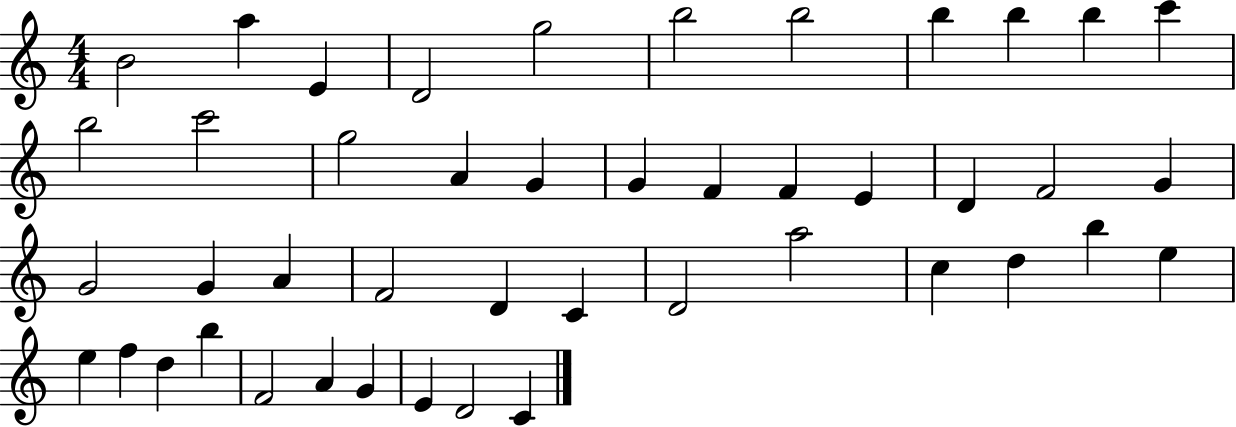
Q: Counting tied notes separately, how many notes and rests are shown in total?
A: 45